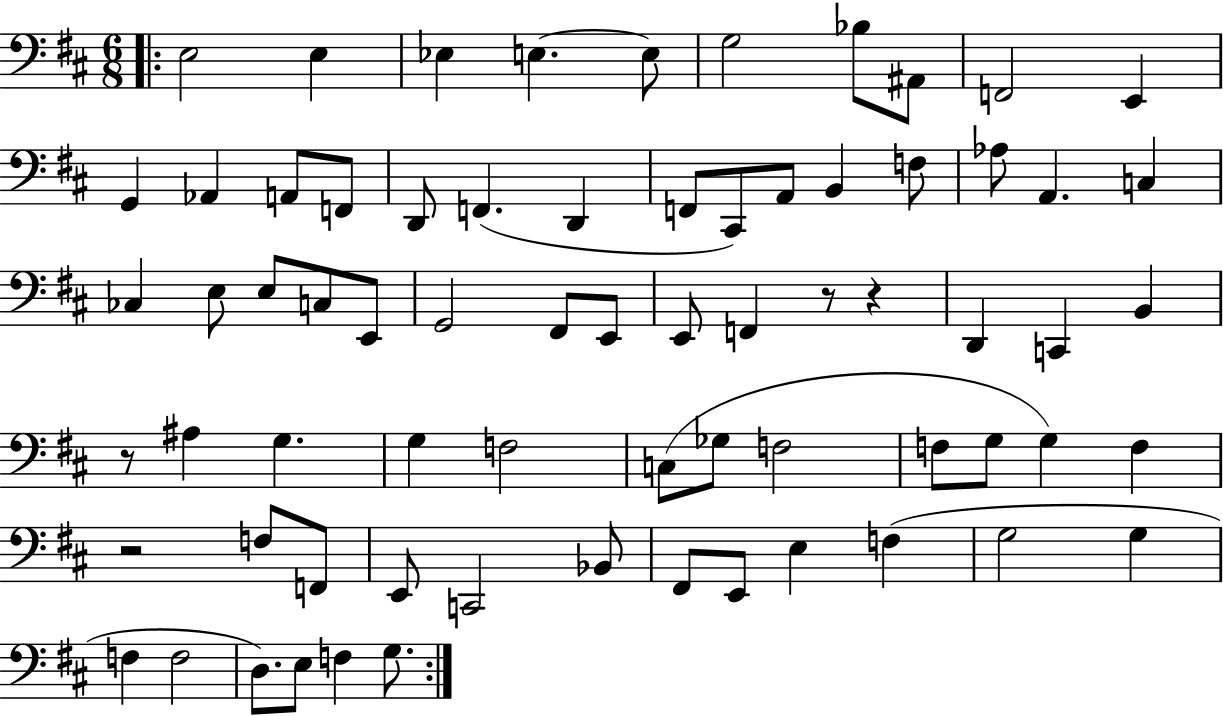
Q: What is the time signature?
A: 6/8